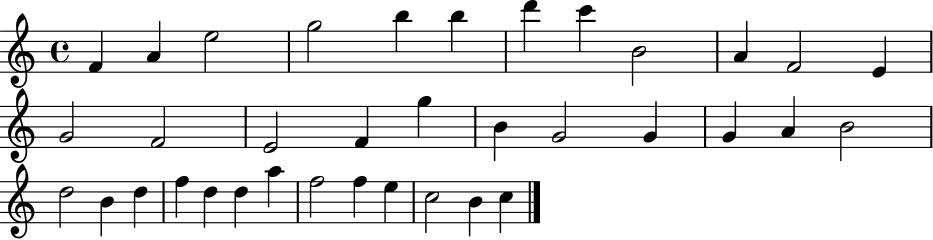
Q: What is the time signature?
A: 4/4